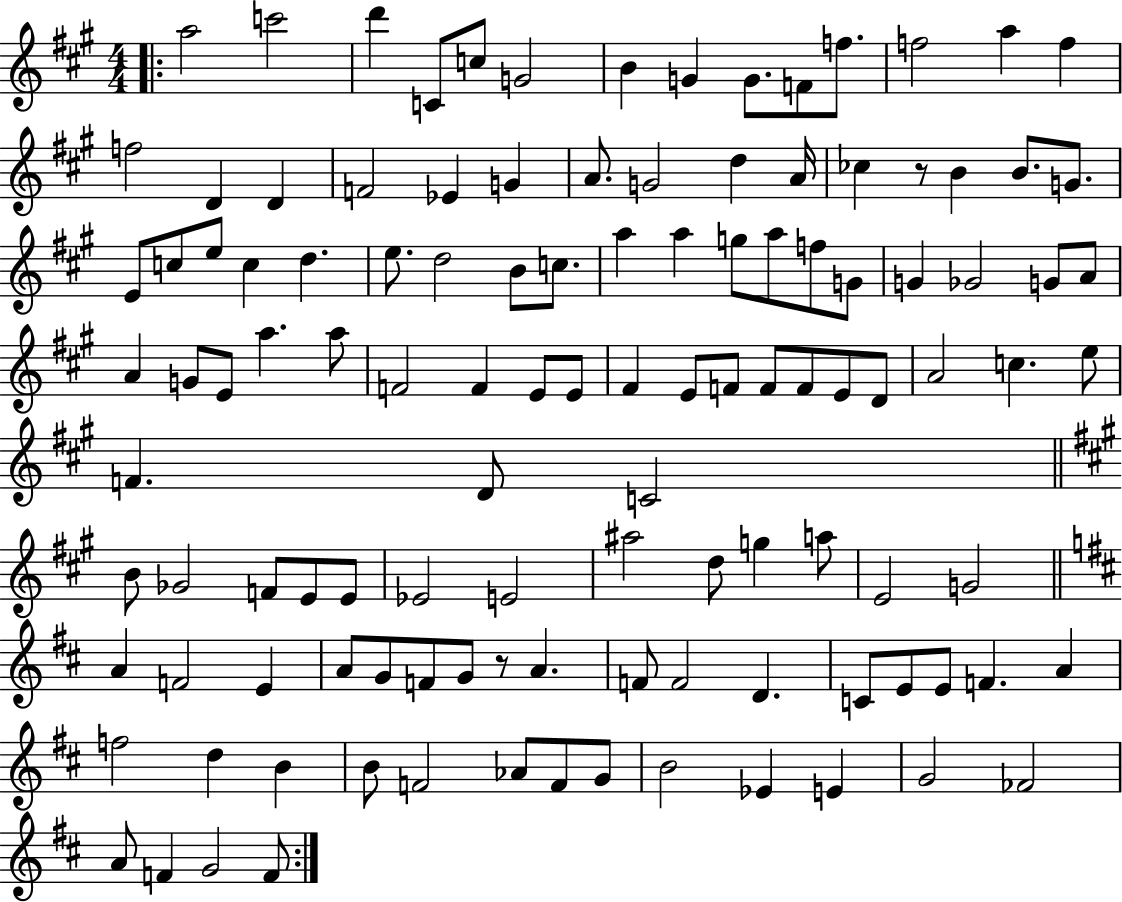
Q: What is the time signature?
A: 4/4